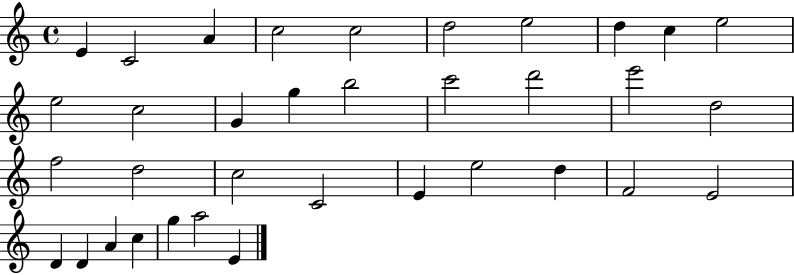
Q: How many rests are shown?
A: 0